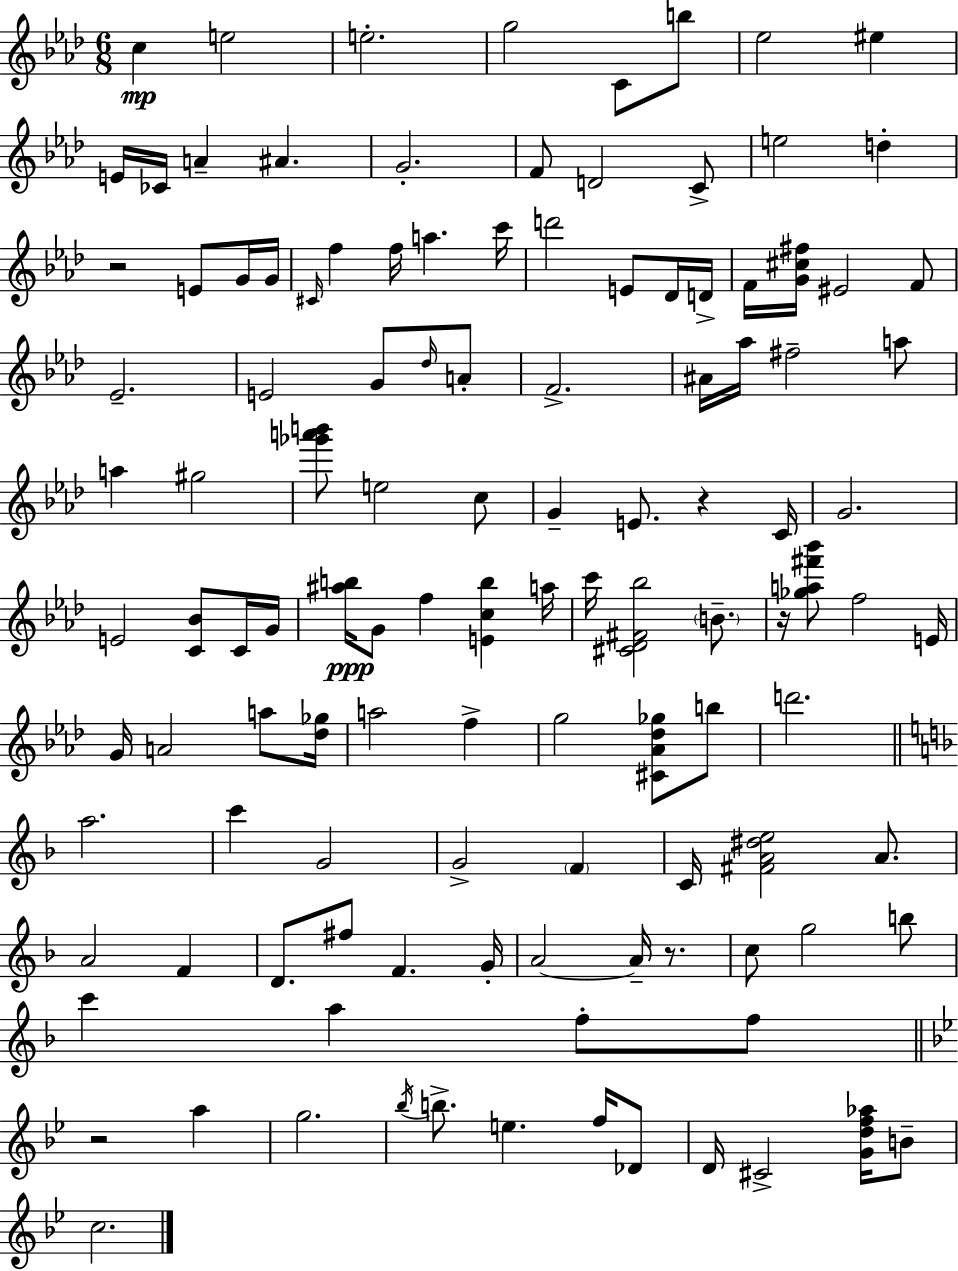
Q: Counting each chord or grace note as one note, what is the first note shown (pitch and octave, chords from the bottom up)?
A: C5